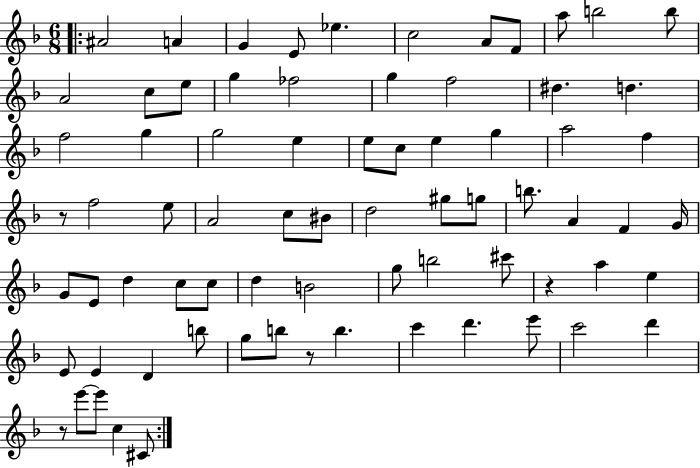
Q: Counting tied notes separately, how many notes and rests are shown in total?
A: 74